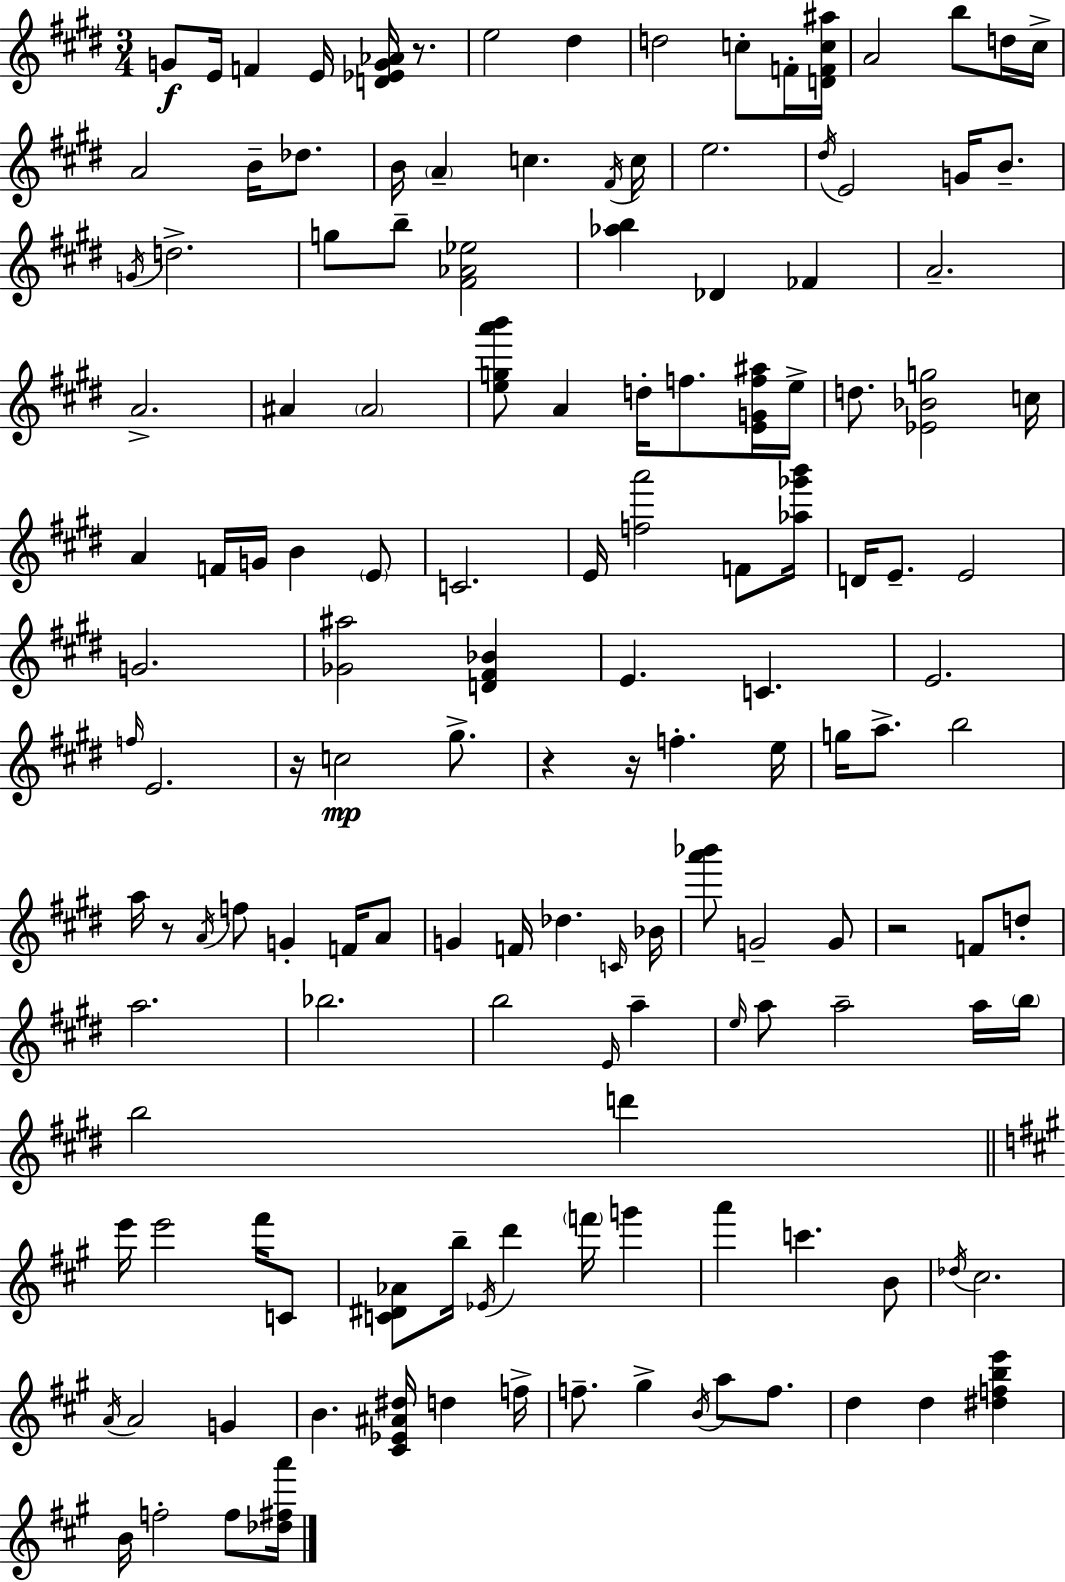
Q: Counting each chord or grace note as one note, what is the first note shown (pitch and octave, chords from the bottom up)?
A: G4